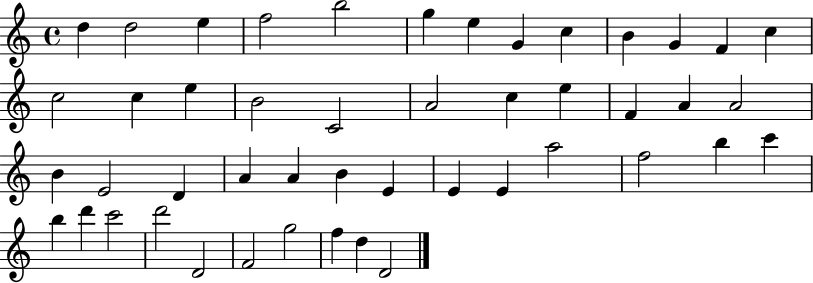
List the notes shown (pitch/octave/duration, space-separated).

D5/q D5/h E5/q F5/h B5/h G5/q E5/q G4/q C5/q B4/q G4/q F4/q C5/q C5/h C5/q E5/q B4/h C4/h A4/h C5/q E5/q F4/q A4/q A4/h B4/q E4/h D4/q A4/q A4/q B4/q E4/q E4/q E4/q A5/h F5/h B5/q C6/q B5/q D6/q C6/h D6/h D4/h F4/h G5/h F5/q D5/q D4/h